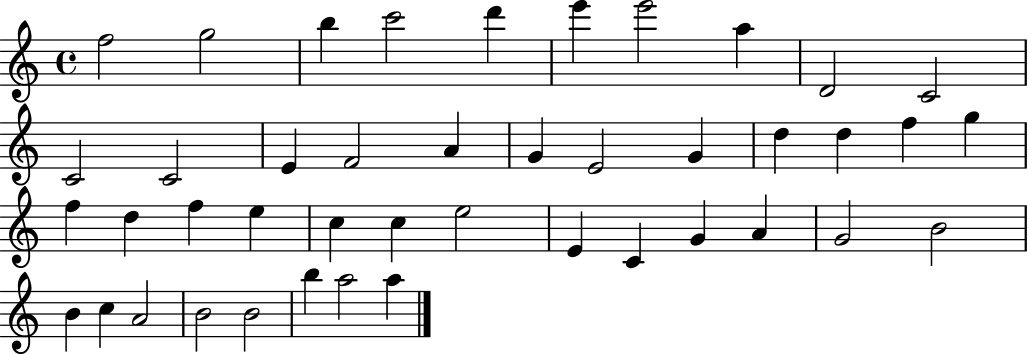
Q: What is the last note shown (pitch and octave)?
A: A5